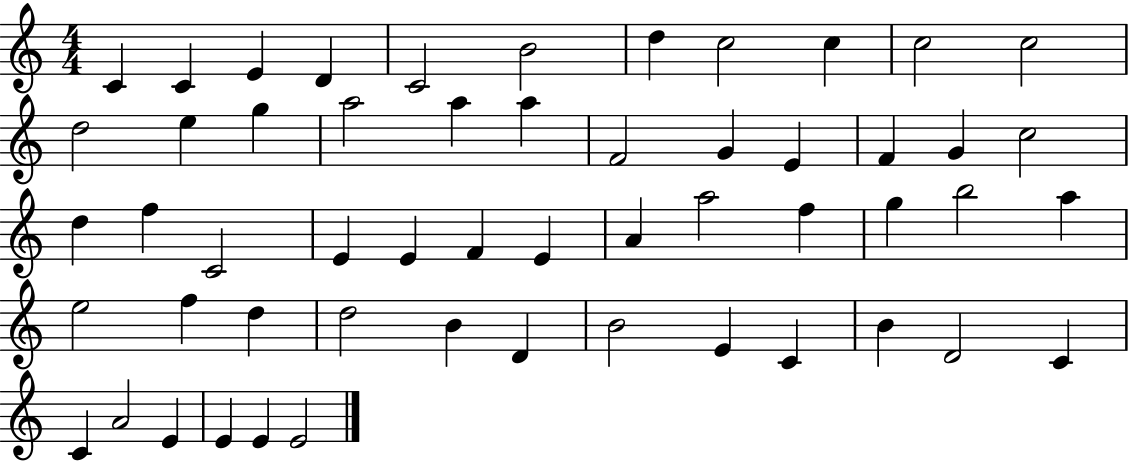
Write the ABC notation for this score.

X:1
T:
M:4/4
L:1/8
K:C
C2 C2 E2 D2 | C4 B4 | d2 c4 c2 | c4 c4 |
d4 e2 g2 | a4 a2 a2 | F4 G2 E2 | F2 G2 c4 |
d2 f2 C4 | E2 E2 F2 E2 | A2 a4 f2 | g2 b4 a2 |
e4 f2 d2 | d4 B2 D2 | B4 E2 C2 | B2 D4 C2 |
C2 A4 E2 | E2 E2 E4 |]